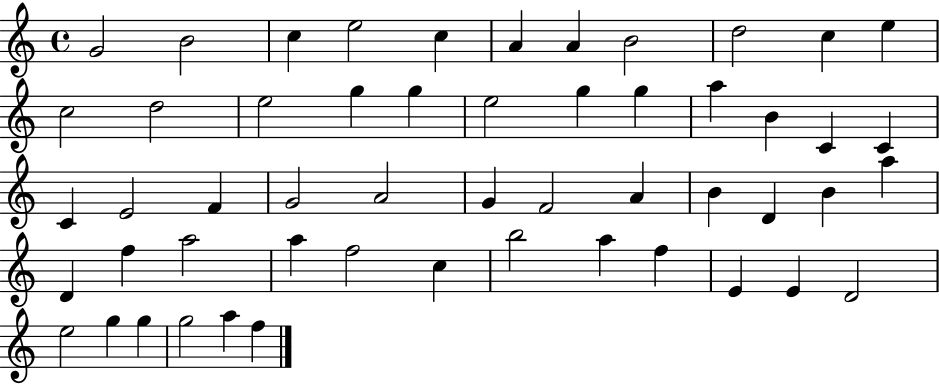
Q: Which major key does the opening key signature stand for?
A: C major